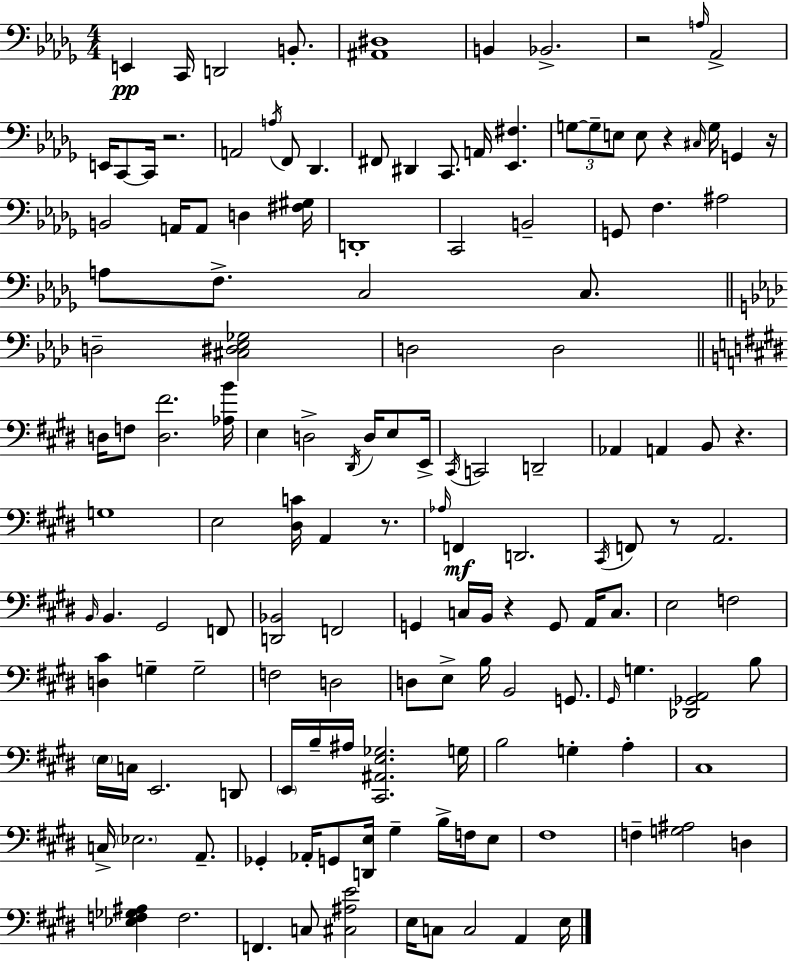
{
  \clef bass
  \numericTimeSignature
  \time 4/4
  \key bes \minor
  e,4\pp c,16 d,2 b,8.-. | <ais, dis>1 | b,4 bes,2.-> | r2 \grace { a16 } aes,2-> | \break e,16 c,8~ c,16 r2. | a,2 \acciaccatura { a16 } f,8 des,4. | fis,8 dis,4 c,8. a,16 <ees, fis>4. | \tuplet 3/2 { g8~ g8-- e8 } e8 r4 \grace { cis16 } g16 g,4 r16 | \break b,2 a,16 a,8 d4 <fis gis>16 | d,1-. | c,2 b,2-- | g,8 f4. ais2 | \break a8 f8.-> c2 c8. | \bar "||" \break \key f \minor d2-- <cis dis ees ges>2 | d2 d2 | \bar "||" \break \key e \major d16 f8 <d fis'>2. <aes b'>16 | e4 d2-> \acciaccatura { dis,16 } d16 e8 e,16-> | \acciaccatura { cis,16 } c,2 d,2-- | aes,4 a,4 b,8 r4. | \break g1 | e2 <dis c'>16 a,4 r8. | \grace { aes16 }\mf f,4 d,2. | \acciaccatura { cis,16 } f,8 r8 a,2. | \break \grace { b,16 } b,4. gis,2 f,8 | <d, bes,>2 f,2 | g,4 c16 b,16 r4 g,8 a,16 c8. | e2 f2 | \break <d cis'>4 g4-- g2-- | f2 d2 | d8 e8-> b16 b,2 g,8. | \grace { gis,16 } g4. <des, ges, a,>2 b8 | \break \parenthesize e16 c16 e,2. d,8 | \parenthesize e,16 b16-- ais16 <cis, ais, e ges>2. g16 | b2 g4-. a4-. | cis1 | \break c16-> \parenthesize ees2. a,8.-- | ges,4-. aes,16-. g,8 <d, e>16 gis4-- b16-> f16 e8 | fis1 | f4-- <g ais>2 d4 | \break <ees f ges ais>4 f2. | f,4. c8 <cis ais e'>2 | e16 c8 c2 a,4 e16 | \bar "|."
}